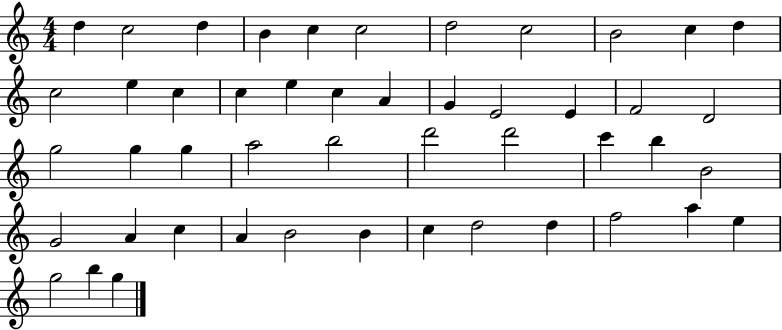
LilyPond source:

{
  \clef treble
  \numericTimeSignature
  \time 4/4
  \key c \major
  d''4 c''2 d''4 | b'4 c''4 c''2 | d''2 c''2 | b'2 c''4 d''4 | \break c''2 e''4 c''4 | c''4 e''4 c''4 a'4 | g'4 e'2 e'4 | f'2 d'2 | \break g''2 g''4 g''4 | a''2 b''2 | d'''2 d'''2 | c'''4 b''4 b'2 | \break g'2 a'4 c''4 | a'4 b'2 b'4 | c''4 d''2 d''4 | f''2 a''4 e''4 | \break g''2 b''4 g''4 | \bar "|."
}